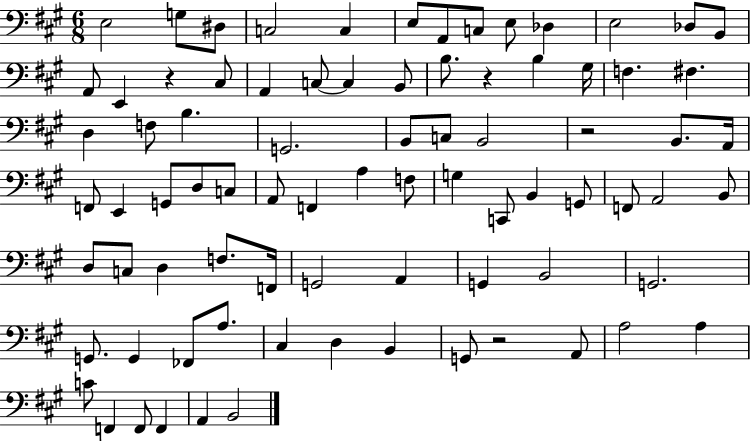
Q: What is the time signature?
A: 6/8